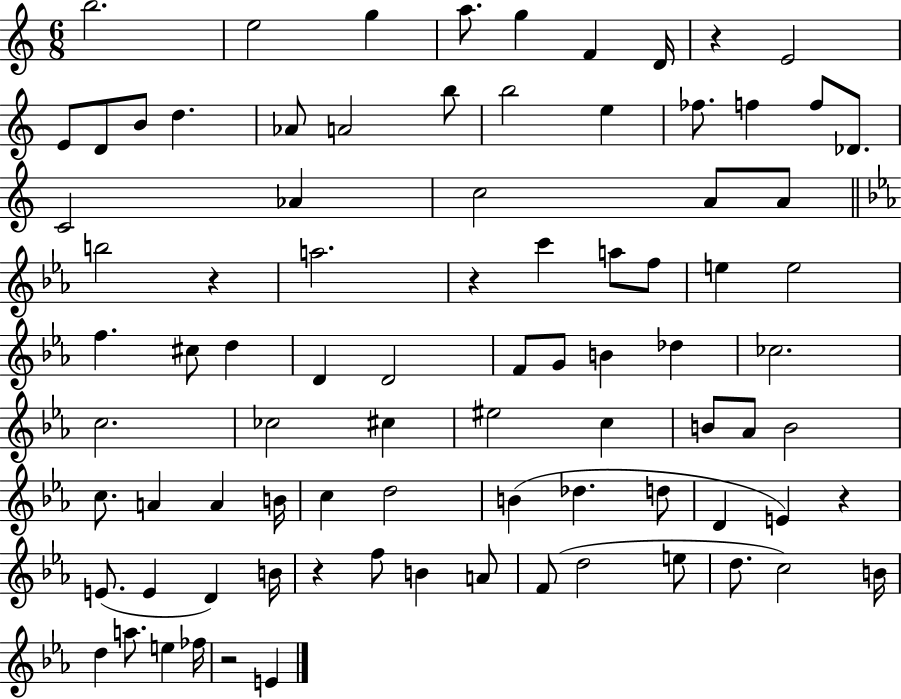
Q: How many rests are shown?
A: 6